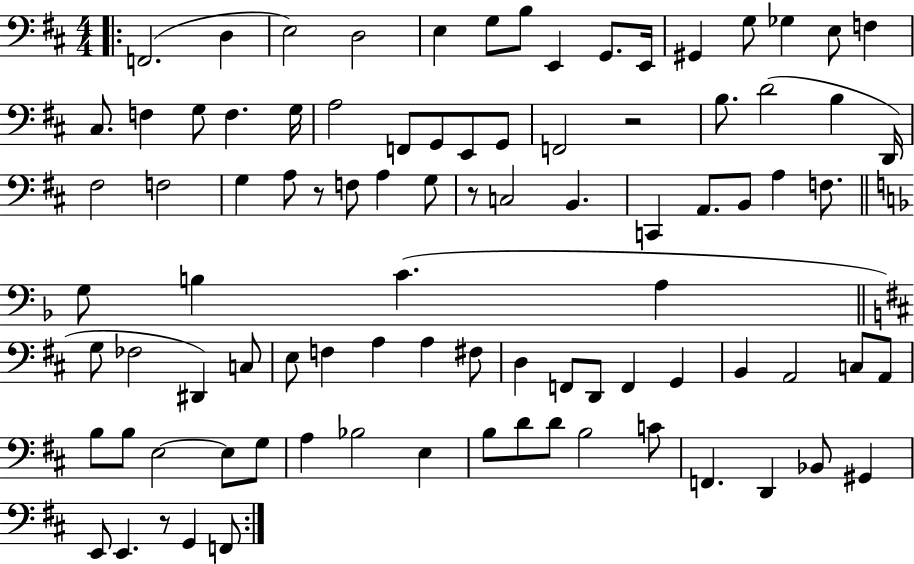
F2/h. D3/q E3/h D3/h E3/q G3/e B3/e E2/q G2/e. E2/s G#2/q G3/e Gb3/q E3/e F3/q C#3/e. F3/q G3/e F3/q. G3/s A3/h F2/e G2/e E2/e G2/e F2/h R/h B3/e. D4/h B3/q D2/s F#3/h F3/h G3/q A3/e R/e F3/e A3/q G3/e R/e C3/h B2/q. C2/q A2/e. B2/e A3/q F3/e. G3/e B3/q C4/q. A3/q G3/e Fb3/h D#2/q C3/e E3/e F3/q A3/q A3/q F#3/e D3/q F2/e D2/e F2/q G2/q B2/q A2/h C3/e A2/e B3/e B3/e E3/h E3/e G3/e A3/q Bb3/h E3/q B3/e D4/e D4/e B3/h C4/e F2/q. D2/q Bb2/e G#2/q E2/e E2/q. R/e G2/q F2/e